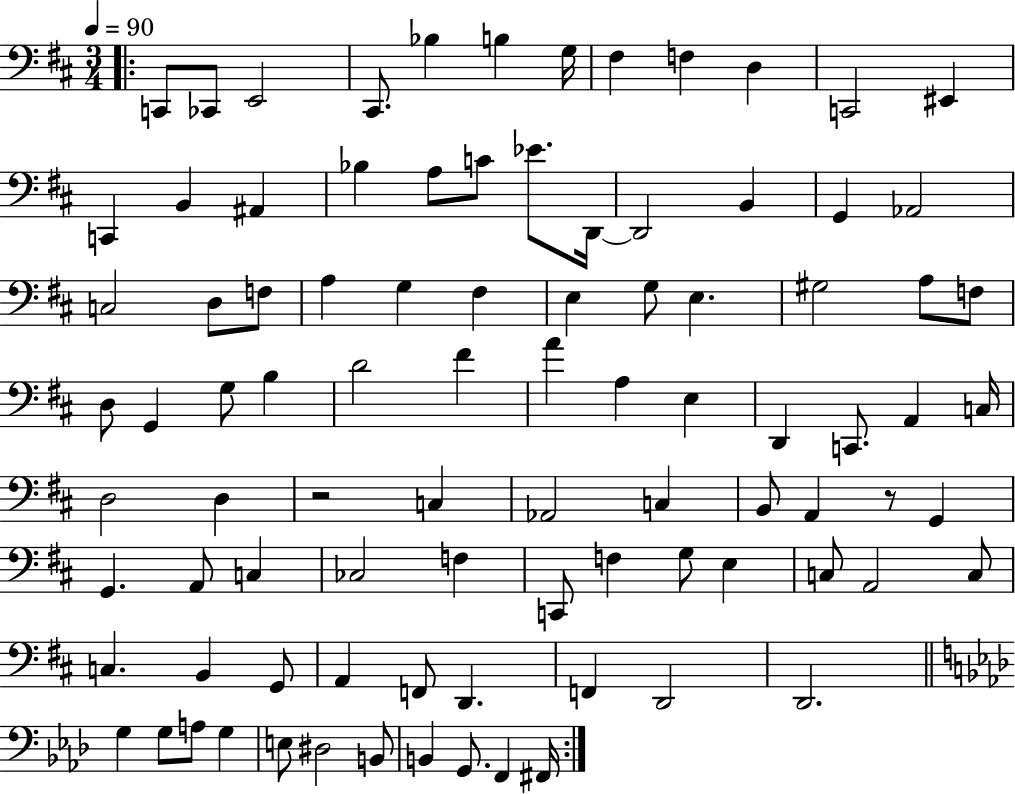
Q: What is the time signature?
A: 3/4